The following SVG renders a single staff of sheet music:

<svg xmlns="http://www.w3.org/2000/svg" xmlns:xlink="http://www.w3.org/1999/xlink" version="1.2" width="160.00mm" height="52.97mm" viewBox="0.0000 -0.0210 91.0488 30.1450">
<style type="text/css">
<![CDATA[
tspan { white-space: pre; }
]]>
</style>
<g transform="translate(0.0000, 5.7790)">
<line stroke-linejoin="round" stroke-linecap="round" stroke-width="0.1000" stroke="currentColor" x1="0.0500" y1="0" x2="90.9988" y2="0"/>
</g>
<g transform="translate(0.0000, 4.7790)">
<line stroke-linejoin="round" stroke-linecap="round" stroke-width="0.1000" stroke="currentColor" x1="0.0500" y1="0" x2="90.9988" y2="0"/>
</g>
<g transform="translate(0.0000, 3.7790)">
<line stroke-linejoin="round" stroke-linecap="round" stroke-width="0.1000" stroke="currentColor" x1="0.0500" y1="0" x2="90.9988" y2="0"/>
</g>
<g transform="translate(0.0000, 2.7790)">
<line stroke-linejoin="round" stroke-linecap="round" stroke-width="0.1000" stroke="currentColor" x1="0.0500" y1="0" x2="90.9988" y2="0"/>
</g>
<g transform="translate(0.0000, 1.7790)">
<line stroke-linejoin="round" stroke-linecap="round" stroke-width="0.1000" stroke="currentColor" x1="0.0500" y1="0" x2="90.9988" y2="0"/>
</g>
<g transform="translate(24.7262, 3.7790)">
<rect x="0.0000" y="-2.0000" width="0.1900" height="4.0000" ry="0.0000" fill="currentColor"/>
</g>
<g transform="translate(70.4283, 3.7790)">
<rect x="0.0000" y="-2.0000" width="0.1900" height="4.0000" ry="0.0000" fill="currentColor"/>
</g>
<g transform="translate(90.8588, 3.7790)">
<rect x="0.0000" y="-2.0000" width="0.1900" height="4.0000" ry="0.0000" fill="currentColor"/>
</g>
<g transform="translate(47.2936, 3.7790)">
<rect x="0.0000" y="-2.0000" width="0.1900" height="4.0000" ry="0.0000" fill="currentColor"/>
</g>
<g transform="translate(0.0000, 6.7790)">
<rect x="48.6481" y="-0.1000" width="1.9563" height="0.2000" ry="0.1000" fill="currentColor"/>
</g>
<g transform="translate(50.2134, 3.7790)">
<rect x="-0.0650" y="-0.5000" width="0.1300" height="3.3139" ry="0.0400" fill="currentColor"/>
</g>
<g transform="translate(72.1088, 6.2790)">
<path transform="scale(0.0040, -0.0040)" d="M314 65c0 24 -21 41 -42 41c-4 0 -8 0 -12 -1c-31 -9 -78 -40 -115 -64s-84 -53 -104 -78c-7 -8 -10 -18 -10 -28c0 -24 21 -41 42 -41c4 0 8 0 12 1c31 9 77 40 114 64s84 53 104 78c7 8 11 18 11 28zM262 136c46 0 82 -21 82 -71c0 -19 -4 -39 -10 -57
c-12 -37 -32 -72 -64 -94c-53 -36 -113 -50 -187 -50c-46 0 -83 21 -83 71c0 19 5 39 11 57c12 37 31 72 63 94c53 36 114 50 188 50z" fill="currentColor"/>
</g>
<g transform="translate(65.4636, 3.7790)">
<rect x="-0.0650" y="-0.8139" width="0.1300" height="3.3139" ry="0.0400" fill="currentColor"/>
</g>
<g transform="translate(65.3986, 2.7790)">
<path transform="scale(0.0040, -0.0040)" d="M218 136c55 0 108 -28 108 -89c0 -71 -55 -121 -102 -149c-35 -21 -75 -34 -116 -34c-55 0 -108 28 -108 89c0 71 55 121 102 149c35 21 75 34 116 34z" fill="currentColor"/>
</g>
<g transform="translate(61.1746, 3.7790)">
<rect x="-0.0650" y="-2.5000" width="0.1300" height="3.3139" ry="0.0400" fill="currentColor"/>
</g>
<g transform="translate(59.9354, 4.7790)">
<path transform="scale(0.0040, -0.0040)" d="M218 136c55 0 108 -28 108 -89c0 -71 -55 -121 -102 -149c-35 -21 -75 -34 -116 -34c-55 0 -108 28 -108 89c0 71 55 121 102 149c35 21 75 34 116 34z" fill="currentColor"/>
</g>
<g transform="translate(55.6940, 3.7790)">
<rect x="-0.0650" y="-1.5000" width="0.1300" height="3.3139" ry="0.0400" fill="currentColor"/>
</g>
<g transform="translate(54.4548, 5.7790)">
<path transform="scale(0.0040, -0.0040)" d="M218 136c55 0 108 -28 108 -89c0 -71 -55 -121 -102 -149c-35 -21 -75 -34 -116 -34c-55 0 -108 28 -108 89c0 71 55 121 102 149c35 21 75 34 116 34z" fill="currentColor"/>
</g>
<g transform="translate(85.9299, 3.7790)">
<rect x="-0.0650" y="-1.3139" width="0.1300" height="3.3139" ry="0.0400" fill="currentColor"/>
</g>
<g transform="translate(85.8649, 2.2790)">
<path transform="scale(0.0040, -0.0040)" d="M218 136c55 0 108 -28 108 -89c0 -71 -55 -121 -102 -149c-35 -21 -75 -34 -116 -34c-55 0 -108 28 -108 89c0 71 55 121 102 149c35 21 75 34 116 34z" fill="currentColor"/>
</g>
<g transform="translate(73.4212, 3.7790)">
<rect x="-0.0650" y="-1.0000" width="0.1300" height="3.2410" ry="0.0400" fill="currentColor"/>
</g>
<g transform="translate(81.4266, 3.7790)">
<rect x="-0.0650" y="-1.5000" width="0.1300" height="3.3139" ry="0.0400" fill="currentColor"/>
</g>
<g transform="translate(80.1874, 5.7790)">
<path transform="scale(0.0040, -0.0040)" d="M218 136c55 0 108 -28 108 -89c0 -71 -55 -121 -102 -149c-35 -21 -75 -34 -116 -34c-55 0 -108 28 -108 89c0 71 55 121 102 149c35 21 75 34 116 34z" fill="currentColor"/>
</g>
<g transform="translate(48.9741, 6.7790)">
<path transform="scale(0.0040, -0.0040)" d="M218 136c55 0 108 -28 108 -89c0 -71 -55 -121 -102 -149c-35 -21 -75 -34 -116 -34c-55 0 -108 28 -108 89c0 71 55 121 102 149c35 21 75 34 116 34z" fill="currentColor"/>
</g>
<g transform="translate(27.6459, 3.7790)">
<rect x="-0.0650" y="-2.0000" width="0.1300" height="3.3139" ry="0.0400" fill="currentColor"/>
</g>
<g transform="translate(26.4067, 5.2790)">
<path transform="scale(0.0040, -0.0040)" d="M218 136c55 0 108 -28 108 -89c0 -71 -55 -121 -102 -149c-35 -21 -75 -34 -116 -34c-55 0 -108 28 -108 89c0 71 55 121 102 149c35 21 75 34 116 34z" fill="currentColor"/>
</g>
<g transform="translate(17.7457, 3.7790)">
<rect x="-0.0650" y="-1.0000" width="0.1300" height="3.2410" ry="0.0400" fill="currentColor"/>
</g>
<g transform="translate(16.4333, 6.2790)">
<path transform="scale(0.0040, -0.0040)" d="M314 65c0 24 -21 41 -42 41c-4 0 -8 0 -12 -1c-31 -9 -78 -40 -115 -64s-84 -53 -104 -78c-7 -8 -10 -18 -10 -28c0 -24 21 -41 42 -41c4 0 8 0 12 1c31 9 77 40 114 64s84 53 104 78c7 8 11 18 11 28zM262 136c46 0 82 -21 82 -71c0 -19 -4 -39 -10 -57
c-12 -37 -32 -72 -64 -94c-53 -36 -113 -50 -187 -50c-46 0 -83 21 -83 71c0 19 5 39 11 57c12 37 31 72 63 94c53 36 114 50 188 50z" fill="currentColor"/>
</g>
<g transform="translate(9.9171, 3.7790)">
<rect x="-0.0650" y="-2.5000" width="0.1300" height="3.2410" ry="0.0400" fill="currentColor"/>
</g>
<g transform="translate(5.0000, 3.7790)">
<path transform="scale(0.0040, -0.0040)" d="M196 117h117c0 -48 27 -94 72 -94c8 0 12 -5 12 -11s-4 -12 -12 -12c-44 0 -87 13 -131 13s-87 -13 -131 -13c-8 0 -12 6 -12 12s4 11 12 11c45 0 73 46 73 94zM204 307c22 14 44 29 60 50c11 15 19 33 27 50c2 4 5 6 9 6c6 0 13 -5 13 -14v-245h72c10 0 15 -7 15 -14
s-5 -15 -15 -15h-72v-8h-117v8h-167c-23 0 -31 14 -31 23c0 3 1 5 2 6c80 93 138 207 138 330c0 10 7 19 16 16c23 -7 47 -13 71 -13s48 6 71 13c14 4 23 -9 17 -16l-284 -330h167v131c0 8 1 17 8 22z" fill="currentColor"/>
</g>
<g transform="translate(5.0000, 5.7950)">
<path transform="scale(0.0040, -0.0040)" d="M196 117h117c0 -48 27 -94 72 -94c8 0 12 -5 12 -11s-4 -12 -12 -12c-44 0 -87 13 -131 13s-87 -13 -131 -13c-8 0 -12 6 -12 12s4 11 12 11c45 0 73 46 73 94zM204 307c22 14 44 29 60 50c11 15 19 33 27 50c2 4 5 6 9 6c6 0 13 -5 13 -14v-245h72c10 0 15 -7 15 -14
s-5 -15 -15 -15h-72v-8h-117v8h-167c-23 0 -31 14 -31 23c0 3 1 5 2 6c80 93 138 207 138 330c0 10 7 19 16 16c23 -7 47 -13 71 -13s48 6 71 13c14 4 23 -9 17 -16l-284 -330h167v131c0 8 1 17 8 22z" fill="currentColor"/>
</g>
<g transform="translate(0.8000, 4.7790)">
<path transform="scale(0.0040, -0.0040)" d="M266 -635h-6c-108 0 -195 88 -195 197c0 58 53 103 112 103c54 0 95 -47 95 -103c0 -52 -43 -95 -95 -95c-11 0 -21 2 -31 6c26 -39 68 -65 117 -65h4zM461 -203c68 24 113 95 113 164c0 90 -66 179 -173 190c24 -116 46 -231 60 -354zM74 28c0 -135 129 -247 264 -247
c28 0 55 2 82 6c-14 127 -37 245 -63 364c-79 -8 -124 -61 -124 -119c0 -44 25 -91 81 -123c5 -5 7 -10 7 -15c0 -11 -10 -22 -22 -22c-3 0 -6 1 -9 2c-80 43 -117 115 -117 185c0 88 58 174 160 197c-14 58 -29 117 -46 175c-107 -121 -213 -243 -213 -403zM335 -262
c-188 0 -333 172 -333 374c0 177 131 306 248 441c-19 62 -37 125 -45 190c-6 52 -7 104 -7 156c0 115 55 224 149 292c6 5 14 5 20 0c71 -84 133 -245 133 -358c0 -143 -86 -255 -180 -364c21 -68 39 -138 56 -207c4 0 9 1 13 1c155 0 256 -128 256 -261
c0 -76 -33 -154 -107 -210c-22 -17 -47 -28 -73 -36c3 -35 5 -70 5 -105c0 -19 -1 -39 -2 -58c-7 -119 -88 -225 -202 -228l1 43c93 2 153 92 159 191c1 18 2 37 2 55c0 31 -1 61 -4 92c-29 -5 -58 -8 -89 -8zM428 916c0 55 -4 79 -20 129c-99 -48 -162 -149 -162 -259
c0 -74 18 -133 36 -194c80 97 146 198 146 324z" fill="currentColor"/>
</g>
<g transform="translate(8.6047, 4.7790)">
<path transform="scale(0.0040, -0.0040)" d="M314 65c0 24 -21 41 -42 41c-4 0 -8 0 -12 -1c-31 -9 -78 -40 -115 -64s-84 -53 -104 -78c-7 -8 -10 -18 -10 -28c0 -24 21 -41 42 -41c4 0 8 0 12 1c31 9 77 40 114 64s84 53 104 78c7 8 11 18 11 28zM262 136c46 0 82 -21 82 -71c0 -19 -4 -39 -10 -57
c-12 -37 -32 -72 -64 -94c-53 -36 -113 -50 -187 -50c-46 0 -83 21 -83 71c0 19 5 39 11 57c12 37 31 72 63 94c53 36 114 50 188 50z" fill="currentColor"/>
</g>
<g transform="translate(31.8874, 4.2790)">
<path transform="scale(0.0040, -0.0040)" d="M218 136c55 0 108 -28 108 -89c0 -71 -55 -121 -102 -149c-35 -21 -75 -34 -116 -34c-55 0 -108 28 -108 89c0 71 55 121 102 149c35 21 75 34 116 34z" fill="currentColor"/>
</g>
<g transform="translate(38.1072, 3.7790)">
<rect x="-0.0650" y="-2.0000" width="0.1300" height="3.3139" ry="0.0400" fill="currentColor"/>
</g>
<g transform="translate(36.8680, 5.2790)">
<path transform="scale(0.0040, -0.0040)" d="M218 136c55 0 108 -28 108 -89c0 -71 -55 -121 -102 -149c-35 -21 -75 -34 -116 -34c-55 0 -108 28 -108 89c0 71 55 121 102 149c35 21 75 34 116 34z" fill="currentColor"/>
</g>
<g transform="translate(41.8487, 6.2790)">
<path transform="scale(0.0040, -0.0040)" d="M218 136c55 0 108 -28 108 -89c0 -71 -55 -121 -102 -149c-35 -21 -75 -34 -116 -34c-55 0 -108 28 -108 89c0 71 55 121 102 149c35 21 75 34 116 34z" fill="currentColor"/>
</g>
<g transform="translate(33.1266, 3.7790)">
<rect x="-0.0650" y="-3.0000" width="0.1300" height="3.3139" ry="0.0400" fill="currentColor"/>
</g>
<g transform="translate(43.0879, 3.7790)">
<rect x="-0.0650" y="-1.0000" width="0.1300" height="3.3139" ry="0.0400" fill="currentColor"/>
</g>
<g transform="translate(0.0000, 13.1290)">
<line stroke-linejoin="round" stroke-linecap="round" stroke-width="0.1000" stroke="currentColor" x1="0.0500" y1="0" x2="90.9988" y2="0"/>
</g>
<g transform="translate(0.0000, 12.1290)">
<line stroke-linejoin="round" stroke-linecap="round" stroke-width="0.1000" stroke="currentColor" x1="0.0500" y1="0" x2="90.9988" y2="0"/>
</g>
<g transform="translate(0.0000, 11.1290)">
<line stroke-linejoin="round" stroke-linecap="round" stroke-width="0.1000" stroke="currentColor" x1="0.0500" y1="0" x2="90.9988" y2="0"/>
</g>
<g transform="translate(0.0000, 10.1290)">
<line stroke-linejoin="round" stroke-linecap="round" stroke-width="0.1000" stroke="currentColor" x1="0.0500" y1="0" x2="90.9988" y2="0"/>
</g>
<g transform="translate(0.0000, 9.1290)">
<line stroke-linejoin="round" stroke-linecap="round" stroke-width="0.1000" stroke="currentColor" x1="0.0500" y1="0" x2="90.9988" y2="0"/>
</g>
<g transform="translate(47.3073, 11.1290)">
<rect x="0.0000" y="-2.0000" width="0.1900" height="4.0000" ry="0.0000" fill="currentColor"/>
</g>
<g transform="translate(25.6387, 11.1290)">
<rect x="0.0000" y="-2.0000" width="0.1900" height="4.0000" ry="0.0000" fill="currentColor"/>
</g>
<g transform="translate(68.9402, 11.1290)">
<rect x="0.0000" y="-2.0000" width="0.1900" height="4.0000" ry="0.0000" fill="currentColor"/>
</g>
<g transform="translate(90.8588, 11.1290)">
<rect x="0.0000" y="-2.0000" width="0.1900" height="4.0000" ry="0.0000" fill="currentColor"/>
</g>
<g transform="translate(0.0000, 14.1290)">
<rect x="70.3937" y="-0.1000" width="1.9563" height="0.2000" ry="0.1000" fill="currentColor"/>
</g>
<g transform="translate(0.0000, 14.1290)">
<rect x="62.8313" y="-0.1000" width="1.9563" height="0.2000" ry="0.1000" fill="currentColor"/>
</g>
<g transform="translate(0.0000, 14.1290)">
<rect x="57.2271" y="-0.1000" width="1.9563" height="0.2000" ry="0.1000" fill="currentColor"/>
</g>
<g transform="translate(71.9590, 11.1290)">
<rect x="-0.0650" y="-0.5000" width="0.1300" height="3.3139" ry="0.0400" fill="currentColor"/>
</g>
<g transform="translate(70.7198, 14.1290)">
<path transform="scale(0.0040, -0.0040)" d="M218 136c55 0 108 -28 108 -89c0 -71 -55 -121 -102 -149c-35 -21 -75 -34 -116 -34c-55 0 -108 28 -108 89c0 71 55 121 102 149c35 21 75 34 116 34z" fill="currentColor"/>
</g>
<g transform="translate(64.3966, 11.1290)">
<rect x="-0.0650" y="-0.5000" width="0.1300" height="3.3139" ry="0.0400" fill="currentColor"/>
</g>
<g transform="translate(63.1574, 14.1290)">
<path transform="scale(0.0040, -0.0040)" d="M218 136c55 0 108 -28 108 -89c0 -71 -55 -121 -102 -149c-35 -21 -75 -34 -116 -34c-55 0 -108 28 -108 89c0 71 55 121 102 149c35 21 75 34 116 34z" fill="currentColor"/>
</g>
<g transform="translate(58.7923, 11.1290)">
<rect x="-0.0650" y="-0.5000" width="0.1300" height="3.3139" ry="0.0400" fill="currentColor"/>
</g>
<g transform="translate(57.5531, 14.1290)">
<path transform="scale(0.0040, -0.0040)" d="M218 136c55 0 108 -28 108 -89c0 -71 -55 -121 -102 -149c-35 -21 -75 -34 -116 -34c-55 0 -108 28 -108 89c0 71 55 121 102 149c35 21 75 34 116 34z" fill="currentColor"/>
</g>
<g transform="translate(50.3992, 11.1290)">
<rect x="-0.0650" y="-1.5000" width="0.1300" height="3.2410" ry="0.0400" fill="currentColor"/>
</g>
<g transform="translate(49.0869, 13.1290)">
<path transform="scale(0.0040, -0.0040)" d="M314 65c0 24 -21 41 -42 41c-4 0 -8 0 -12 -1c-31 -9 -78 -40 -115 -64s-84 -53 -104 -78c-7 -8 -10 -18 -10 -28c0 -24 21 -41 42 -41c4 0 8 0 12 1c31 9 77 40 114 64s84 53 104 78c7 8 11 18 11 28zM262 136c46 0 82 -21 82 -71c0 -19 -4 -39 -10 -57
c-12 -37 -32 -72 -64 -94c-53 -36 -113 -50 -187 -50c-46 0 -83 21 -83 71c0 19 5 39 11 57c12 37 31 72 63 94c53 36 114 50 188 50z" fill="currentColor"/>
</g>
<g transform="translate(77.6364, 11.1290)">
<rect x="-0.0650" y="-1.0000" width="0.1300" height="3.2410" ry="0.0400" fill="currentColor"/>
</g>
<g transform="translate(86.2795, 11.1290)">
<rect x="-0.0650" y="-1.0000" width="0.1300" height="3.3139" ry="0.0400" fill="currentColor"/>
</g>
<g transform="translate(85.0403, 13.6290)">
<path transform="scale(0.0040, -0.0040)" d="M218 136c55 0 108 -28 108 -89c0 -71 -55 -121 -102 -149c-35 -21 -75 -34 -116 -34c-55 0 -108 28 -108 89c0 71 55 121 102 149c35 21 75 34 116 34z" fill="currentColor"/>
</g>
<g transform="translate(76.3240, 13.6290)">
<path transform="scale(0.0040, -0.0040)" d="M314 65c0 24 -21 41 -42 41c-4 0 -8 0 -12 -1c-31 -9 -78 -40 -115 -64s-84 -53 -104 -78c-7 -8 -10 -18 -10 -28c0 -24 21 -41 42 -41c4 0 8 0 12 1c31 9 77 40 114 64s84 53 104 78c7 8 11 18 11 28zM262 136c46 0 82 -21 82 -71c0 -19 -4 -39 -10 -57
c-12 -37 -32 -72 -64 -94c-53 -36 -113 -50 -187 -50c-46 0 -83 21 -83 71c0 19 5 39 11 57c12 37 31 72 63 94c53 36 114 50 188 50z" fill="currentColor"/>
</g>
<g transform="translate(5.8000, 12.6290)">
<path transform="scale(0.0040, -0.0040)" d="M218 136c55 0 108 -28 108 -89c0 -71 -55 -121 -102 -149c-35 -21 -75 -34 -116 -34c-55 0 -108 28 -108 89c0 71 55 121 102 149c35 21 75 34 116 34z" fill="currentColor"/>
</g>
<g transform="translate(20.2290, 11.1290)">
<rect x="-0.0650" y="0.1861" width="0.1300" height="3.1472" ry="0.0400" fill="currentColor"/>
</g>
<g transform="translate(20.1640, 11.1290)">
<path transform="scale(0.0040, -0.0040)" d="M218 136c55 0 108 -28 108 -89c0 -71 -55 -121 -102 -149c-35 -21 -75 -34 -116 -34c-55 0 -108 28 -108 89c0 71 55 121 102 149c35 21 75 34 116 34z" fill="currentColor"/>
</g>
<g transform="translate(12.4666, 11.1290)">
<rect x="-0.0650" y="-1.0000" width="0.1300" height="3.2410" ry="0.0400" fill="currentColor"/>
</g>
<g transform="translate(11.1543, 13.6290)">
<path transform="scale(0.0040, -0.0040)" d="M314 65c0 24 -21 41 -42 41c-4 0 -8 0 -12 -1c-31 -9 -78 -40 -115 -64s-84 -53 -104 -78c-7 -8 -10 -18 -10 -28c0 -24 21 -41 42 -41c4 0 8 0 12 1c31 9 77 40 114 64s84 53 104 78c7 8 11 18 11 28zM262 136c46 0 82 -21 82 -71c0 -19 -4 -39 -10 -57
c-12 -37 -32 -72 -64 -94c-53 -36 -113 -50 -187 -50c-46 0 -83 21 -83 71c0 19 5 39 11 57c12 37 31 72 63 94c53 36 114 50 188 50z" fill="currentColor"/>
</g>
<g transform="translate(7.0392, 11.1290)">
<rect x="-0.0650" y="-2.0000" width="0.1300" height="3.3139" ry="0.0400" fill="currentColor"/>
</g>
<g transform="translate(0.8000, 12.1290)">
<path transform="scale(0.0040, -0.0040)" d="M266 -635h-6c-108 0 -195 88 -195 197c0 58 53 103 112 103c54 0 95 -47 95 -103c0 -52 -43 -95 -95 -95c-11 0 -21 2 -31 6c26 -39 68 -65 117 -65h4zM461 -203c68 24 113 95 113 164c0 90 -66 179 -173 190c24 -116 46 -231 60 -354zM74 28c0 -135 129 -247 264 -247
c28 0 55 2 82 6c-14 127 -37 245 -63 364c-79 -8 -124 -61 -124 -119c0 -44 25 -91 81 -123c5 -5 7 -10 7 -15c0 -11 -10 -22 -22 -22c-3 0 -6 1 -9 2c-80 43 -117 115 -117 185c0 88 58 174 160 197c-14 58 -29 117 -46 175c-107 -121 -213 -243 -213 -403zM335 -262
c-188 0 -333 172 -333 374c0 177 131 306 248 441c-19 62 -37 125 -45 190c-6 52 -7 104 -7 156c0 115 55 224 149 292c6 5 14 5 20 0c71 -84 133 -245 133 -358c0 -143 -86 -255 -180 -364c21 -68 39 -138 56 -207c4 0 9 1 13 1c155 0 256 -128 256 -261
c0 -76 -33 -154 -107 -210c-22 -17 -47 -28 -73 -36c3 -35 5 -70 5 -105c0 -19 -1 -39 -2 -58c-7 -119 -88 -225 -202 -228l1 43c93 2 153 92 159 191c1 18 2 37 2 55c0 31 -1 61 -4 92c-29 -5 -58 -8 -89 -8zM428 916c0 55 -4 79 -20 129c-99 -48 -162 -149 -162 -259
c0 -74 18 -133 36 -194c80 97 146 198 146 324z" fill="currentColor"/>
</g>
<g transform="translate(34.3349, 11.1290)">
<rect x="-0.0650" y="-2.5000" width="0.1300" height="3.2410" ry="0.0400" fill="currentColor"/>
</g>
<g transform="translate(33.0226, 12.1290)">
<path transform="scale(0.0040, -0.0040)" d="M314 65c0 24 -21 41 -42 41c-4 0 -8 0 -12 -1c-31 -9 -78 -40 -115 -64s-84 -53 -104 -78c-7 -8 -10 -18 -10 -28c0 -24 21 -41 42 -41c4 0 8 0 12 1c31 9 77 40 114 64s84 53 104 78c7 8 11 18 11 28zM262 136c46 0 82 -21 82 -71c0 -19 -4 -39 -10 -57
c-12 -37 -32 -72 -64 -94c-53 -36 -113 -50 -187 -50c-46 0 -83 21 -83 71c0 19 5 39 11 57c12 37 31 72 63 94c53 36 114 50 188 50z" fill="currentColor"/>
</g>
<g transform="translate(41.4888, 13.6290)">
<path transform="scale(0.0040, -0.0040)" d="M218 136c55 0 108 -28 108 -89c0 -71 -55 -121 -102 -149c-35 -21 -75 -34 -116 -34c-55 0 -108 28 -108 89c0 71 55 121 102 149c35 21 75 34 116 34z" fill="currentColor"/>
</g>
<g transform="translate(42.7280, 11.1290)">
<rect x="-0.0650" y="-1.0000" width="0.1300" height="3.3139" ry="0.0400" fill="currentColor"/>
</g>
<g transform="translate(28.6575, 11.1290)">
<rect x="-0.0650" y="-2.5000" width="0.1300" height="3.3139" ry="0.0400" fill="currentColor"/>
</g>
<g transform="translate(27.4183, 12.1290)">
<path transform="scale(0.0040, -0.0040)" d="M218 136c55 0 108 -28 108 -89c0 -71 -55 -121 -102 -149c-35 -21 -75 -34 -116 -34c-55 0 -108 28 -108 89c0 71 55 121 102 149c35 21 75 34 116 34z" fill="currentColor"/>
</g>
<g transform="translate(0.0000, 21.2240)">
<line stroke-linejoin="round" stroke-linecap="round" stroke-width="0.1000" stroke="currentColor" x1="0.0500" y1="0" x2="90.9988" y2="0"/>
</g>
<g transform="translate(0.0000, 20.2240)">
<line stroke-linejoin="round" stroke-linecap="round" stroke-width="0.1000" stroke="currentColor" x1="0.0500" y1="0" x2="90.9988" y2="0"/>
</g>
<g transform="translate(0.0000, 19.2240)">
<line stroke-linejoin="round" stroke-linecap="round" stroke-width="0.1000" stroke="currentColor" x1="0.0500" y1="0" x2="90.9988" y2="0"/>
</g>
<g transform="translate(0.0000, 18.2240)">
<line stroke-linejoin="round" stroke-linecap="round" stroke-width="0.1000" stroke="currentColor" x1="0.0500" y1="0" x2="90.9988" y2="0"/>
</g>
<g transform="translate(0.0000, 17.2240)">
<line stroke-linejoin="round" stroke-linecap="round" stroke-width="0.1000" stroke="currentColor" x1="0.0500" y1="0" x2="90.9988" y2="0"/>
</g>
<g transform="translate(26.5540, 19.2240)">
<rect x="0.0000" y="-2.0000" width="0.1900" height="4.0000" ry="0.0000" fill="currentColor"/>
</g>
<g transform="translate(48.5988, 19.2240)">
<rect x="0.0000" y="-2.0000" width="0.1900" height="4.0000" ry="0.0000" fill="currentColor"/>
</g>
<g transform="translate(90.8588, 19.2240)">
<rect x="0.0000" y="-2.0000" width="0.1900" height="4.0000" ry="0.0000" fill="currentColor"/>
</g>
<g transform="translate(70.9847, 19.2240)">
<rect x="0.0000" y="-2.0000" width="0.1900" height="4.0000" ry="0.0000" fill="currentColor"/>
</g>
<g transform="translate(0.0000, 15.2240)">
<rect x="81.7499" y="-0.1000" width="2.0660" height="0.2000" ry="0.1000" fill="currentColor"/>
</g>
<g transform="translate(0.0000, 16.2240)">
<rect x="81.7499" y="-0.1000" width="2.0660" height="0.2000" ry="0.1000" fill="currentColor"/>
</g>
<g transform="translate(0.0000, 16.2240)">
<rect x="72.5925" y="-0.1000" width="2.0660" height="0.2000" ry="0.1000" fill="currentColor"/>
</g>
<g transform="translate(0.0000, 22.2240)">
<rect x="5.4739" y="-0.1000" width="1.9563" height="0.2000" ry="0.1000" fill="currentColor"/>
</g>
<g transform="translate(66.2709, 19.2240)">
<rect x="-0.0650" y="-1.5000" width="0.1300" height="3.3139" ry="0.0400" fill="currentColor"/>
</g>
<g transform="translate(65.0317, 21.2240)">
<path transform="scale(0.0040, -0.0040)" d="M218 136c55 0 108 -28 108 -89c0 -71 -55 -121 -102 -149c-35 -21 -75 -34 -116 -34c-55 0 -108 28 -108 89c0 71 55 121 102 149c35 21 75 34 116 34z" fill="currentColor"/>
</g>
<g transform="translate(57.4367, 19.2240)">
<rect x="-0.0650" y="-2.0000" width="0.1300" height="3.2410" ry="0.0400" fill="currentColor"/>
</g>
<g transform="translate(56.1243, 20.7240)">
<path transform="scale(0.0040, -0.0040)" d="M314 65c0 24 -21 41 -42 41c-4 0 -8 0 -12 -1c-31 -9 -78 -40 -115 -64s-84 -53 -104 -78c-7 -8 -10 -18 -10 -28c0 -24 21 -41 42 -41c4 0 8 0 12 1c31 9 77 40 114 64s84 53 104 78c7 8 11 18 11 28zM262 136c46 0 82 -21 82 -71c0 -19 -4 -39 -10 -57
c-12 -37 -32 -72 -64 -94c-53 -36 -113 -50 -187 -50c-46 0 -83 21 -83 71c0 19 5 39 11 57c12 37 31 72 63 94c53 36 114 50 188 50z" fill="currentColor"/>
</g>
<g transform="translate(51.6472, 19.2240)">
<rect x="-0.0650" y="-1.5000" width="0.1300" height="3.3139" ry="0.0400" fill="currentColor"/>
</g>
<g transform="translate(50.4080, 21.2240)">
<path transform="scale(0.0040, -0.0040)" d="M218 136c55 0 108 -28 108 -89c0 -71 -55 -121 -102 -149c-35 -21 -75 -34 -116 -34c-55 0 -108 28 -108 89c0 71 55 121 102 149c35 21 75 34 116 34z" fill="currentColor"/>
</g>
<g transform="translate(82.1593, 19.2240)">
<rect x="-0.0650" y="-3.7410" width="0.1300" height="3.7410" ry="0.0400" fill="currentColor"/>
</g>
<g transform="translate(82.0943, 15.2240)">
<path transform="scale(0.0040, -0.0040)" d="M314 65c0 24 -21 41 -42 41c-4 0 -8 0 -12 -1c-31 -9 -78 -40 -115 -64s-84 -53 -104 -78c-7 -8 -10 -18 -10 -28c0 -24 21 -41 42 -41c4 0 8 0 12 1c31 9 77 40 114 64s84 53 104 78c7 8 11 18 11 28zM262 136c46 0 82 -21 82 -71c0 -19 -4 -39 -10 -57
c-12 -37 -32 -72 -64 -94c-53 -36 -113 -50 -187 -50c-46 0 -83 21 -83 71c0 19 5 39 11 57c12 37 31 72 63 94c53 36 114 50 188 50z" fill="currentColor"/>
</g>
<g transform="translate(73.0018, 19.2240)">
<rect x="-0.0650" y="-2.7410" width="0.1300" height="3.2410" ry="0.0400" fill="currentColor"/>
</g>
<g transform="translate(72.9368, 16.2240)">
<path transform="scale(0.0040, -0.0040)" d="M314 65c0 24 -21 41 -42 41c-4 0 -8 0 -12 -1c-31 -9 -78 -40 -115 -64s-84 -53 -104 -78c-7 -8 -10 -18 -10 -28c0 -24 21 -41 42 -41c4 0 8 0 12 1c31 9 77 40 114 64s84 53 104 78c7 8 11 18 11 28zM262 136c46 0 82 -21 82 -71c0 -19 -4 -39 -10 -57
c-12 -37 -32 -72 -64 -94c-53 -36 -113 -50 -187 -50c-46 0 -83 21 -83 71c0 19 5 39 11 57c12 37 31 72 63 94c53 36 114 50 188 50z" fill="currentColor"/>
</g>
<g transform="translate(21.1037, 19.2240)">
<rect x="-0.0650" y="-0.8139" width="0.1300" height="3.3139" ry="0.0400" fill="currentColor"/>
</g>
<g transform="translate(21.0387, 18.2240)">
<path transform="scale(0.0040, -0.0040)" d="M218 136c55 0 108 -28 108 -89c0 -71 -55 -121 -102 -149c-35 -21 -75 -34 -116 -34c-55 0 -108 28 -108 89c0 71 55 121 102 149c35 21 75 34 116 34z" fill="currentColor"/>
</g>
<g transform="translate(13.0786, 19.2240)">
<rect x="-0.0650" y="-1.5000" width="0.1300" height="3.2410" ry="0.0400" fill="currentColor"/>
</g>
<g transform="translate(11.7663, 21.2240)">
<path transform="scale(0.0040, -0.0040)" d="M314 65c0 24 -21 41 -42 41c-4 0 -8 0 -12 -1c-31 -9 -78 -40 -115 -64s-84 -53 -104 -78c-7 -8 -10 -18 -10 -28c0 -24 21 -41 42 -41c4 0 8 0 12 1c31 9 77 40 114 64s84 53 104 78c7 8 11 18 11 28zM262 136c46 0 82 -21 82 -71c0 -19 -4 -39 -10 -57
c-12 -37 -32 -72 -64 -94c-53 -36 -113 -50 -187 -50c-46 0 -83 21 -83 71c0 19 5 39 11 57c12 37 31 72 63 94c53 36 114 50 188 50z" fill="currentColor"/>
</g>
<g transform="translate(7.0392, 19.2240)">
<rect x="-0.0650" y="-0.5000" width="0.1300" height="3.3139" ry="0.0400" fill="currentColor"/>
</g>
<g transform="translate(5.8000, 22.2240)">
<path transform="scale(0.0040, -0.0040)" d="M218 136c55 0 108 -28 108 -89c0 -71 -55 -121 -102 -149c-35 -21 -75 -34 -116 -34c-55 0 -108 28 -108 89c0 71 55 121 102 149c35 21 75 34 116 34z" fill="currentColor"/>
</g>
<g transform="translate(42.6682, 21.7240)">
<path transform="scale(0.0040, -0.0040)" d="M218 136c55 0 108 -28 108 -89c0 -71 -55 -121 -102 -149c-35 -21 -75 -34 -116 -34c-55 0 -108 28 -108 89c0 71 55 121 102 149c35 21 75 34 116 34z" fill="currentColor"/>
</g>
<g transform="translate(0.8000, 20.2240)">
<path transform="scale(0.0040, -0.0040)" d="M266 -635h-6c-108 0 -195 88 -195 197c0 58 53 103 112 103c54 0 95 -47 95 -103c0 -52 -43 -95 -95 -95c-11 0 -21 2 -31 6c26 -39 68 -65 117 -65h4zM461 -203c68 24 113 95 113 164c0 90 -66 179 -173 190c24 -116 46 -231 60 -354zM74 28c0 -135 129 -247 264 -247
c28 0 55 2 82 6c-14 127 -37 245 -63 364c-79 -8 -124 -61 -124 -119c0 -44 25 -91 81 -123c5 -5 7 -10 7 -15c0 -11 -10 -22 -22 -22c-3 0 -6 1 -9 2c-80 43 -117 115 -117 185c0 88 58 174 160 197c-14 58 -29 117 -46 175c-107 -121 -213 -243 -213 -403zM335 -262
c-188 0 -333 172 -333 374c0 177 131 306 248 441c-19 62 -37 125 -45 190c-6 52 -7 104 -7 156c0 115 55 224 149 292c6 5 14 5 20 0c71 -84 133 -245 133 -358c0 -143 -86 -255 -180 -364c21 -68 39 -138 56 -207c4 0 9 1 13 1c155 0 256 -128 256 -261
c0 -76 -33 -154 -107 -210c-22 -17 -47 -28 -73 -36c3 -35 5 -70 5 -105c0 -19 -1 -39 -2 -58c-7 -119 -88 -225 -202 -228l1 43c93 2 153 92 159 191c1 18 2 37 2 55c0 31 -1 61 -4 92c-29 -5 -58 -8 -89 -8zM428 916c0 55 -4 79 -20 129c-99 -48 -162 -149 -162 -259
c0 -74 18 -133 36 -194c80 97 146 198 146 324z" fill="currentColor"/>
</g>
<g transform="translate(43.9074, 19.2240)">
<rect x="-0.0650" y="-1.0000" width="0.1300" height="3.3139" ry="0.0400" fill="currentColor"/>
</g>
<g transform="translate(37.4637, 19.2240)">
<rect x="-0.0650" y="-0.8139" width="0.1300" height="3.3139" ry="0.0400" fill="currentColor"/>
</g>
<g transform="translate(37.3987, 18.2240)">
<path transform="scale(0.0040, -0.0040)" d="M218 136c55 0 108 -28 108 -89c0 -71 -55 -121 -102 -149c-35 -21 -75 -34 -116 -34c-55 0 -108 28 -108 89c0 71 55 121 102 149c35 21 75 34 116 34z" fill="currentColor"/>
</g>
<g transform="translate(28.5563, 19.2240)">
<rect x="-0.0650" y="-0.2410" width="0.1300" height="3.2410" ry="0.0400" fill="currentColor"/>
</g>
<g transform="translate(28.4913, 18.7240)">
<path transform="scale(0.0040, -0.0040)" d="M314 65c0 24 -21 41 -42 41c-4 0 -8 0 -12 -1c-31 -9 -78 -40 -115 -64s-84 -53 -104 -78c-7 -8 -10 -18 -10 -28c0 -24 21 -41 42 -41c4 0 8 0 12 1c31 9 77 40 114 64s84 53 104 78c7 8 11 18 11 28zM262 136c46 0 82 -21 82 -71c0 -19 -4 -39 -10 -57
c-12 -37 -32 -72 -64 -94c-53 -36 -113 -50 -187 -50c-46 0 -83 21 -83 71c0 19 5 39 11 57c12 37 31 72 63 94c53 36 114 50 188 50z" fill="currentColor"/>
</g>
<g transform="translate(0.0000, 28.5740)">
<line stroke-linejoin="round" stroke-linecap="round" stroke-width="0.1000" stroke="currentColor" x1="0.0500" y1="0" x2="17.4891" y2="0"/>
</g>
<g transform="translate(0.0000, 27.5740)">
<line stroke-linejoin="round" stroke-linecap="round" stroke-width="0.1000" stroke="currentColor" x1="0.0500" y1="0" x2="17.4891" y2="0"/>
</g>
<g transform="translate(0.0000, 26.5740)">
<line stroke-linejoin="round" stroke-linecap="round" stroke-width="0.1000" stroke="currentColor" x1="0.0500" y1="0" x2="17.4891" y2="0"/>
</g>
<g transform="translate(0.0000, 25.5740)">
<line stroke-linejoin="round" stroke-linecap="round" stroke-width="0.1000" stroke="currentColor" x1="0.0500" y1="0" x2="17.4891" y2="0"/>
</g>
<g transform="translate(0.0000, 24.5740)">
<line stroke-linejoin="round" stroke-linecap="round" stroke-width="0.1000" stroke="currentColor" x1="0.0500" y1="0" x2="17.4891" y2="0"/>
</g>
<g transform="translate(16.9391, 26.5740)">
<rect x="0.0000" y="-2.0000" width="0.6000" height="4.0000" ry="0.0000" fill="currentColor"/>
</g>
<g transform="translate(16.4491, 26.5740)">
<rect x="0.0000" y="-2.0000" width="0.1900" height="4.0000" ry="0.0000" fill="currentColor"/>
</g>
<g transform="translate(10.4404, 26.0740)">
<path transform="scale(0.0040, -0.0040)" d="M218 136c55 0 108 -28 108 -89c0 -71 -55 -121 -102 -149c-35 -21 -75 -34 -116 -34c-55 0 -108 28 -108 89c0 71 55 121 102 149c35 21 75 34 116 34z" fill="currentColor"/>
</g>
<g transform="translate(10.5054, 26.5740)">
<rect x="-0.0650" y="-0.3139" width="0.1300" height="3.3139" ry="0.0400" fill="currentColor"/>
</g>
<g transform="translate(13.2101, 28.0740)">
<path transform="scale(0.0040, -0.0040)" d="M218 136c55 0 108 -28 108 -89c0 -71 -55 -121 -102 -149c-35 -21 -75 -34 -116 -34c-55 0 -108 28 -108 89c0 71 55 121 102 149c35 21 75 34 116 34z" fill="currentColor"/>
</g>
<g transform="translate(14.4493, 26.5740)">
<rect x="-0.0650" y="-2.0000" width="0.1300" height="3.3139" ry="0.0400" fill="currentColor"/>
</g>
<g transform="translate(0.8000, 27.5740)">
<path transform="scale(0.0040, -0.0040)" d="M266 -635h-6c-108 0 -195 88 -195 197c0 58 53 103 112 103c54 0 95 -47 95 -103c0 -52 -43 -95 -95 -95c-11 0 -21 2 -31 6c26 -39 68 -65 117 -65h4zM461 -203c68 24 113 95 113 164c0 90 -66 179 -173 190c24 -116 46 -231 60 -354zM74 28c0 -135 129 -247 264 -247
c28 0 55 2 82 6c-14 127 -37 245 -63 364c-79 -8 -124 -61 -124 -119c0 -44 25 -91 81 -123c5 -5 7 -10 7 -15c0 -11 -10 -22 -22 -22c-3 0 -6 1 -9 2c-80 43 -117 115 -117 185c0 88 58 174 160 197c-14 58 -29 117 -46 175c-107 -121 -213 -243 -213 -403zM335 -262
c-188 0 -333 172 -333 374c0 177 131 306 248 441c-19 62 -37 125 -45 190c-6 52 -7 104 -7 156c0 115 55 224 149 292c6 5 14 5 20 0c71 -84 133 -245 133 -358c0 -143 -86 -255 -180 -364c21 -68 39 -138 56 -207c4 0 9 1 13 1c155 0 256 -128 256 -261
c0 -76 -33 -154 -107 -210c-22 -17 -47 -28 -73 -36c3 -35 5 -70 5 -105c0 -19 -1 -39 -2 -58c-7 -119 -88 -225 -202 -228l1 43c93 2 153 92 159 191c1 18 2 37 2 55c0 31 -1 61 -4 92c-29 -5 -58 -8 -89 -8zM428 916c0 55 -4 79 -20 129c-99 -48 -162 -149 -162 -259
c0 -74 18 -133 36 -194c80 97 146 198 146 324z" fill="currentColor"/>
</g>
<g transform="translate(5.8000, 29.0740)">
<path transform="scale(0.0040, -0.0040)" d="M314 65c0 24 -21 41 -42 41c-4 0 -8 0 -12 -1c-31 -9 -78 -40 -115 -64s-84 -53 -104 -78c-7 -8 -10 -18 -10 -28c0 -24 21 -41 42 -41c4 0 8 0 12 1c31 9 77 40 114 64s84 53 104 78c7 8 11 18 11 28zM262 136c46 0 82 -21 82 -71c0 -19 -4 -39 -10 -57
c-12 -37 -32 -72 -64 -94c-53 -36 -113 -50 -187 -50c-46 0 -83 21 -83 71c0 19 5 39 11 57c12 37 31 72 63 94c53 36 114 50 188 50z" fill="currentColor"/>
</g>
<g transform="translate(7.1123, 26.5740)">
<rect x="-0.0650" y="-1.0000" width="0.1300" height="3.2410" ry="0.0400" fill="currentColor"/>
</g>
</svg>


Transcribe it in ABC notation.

X:1
T:
M:4/4
L:1/8
K:C
G4 D4 | F2 A2 F2 D2 | C2 E2 G2 d2 | D4 E2 e2 |
F2 D4 B2 | G2 G4 D2 | E4 C2 C2 | C2 D4 D2 |
C2 E4 d2 | c4 d2 D2 | E2 F4 E2 | a4 c'4 |
D4 c2 F2 |]